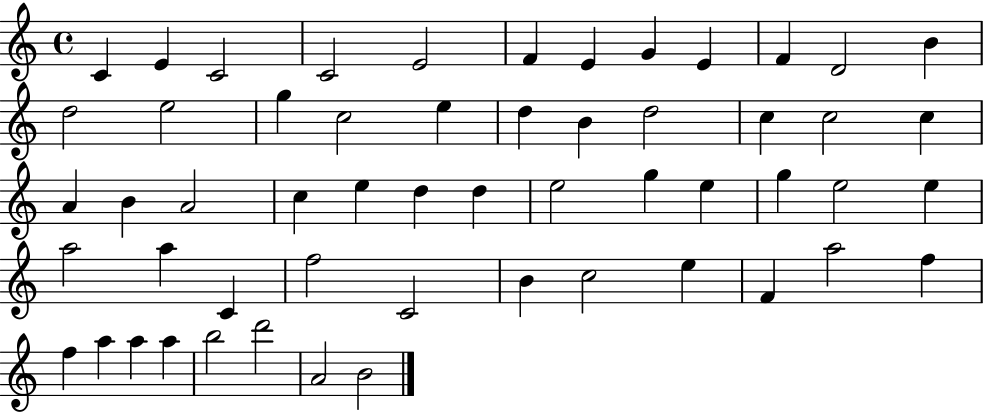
X:1
T:
M:C
L:1/8
K:C
C2 E2 C4 | C4 E4 | F2 E2 G2 E2 | F2 D4 B2 |
d4 e4 | g2 c4 e2 | d2 B2 d4 | c2 c4 c2 |
A2 B2 A4 | c2 e2 d2 d2 | e4 g2 e2 | g2 e4 e2 |
a4 a2 C2 | f4 C4 | B2 c4 e2 | F2 a4 f2 |
f2 a2 a2 a2 | b4 d'4 | A4 B4 |]